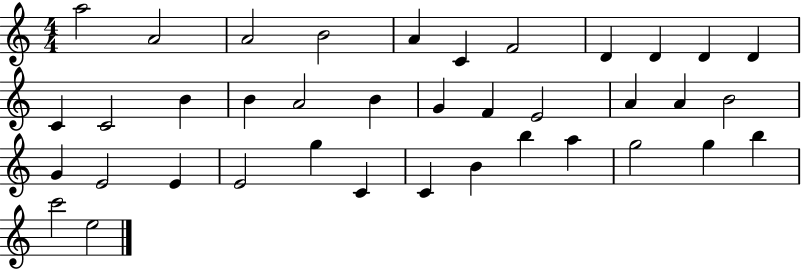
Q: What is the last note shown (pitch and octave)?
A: E5